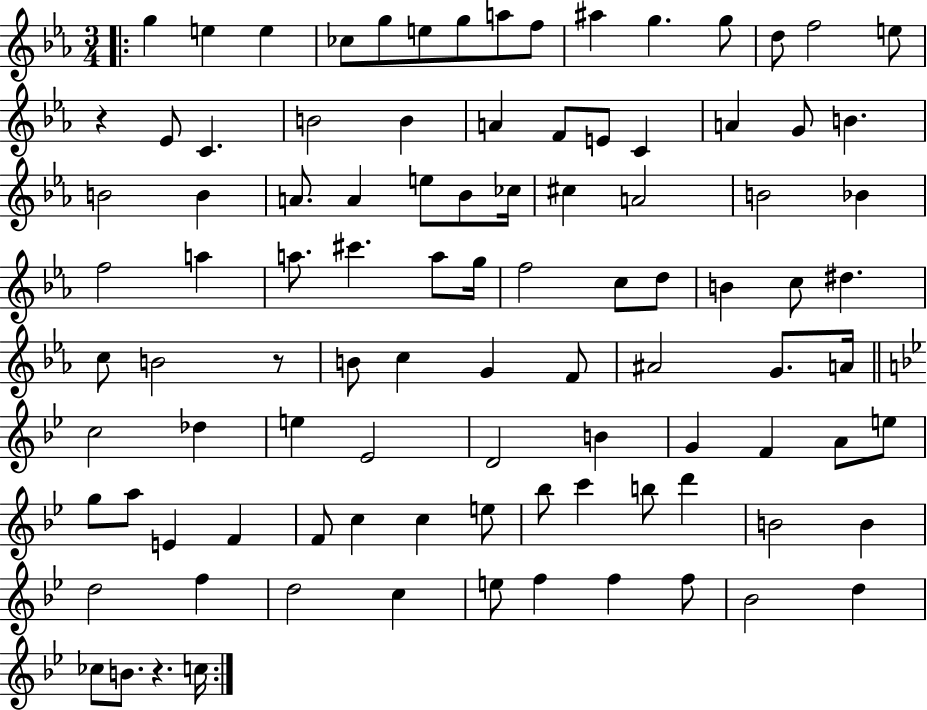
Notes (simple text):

G5/q E5/q E5/q Cb5/e G5/e E5/e G5/e A5/e F5/e A#5/q G5/q. G5/e D5/e F5/h E5/e R/q Eb4/e C4/q. B4/h B4/q A4/q F4/e E4/e C4/q A4/q G4/e B4/q. B4/h B4/q A4/e. A4/q E5/e Bb4/e Cb5/s C#5/q A4/h B4/h Bb4/q F5/h A5/q A5/e. C#6/q. A5/e G5/s F5/h C5/e D5/e B4/q C5/e D#5/q. C5/e B4/h R/e B4/e C5/q G4/q F4/e A#4/h G4/e. A4/s C5/h Db5/q E5/q Eb4/h D4/h B4/q G4/q F4/q A4/e E5/e G5/e A5/e E4/q F4/q F4/e C5/q C5/q E5/e Bb5/e C6/q B5/e D6/q B4/h B4/q D5/h F5/q D5/h C5/q E5/e F5/q F5/q F5/e Bb4/h D5/q Cb5/e B4/e. R/q. C5/s